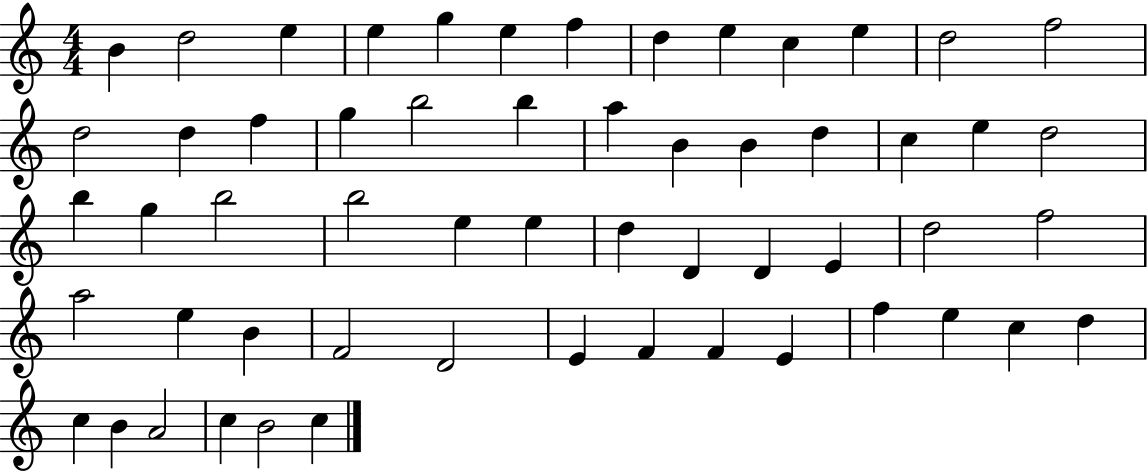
B4/q D5/h E5/q E5/q G5/q E5/q F5/q D5/q E5/q C5/q E5/q D5/h F5/h D5/h D5/q F5/q G5/q B5/h B5/q A5/q B4/q B4/q D5/q C5/q E5/q D5/h B5/q G5/q B5/h B5/h E5/q E5/q D5/q D4/q D4/q E4/q D5/h F5/h A5/h E5/q B4/q F4/h D4/h E4/q F4/q F4/q E4/q F5/q E5/q C5/q D5/q C5/q B4/q A4/h C5/q B4/h C5/q